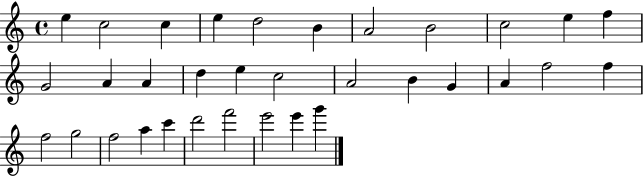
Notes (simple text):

E5/q C5/h C5/q E5/q D5/h B4/q A4/h B4/h C5/h E5/q F5/q G4/h A4/q A4/q D5/q E5/q C5/h A4/h B4/q G4/q A4/q F5/h F5/q F5/h G5/h F5/h A5/q C6/q D6/h F6/h E6/h E6/q G6/q